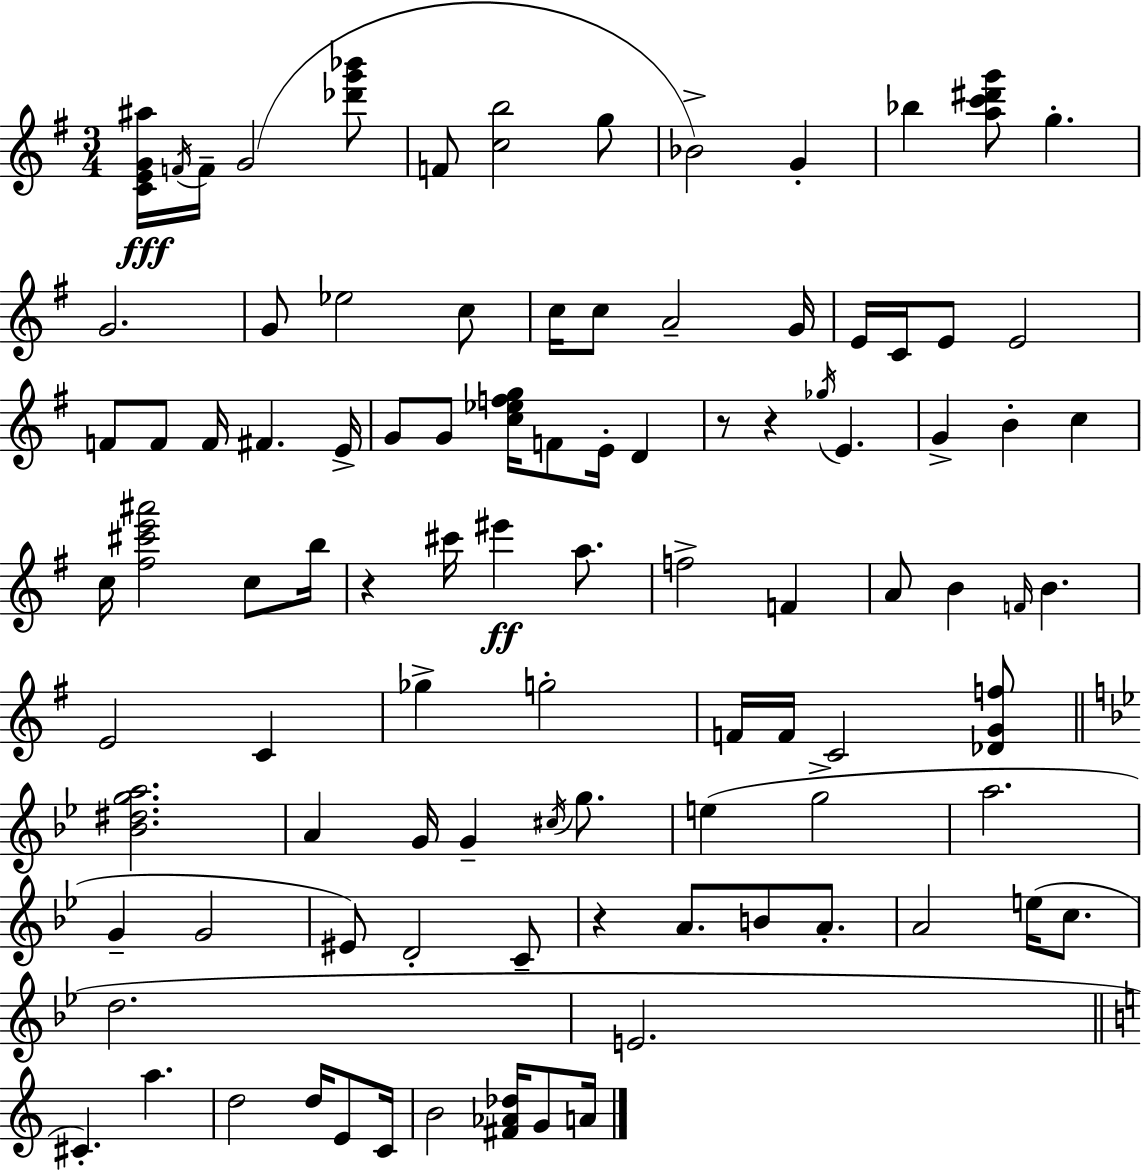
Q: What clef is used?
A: treble